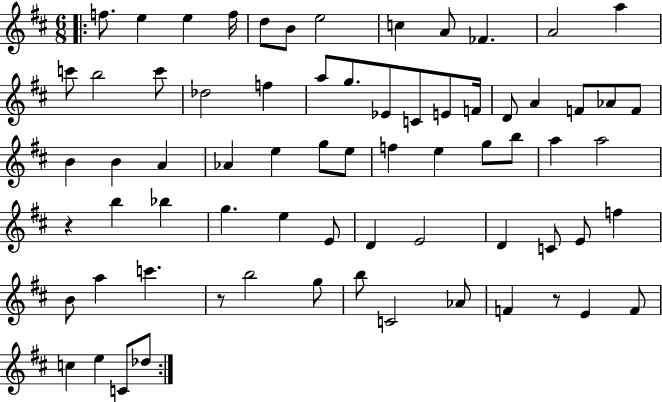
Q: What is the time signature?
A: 6/8